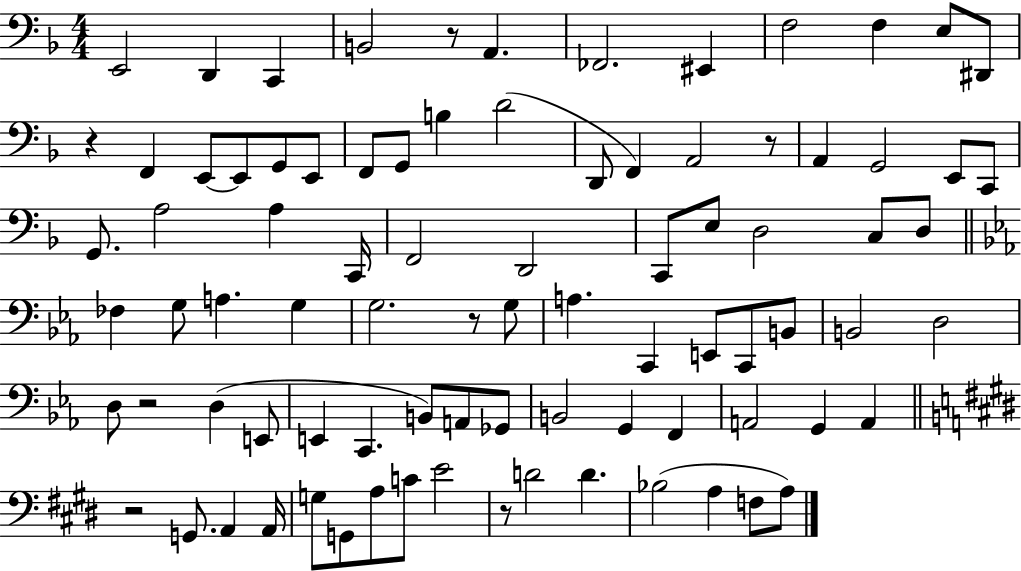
{
  \clef bass
  \numericTimeSignature
  \time 4/4
  \key f \major
  e,2 d,4 c,4 | b,2 r8 a,4. | fes,2. eis,4 | f2 f4 e8 dis,8 | \break r4 f,4 e,8~ e,8 g,8 e,8 | f,8 g,8 b4 d'2( | d,8 f,4) a,2 r8 | a,4 g,2 e,8 c,8 | \break g,8. a2 a4 c,16 | f,2 d,2 | c,8 e8 d2 c8 d8 | \bar "||" \break \key ees \major fes4 g8 a4. g4 | g2. r8 g8 | a4. c,4 e,8 c,8 b,8 | b,2 d2 | \break d8 r2 d4( e,8 | e,4 c,4. b,8) a,8 ges,8 | b,2 g,4 f,4 | a,2 g,4 a,4 | \break \bar "||" \break \key e \major r2 g,8. a,4 a,16 | g8 g,8 a8 c'8 e'2 | r8 d'2 d'4. | bes2( a4 f8 a8) | \break \bar "|."
}